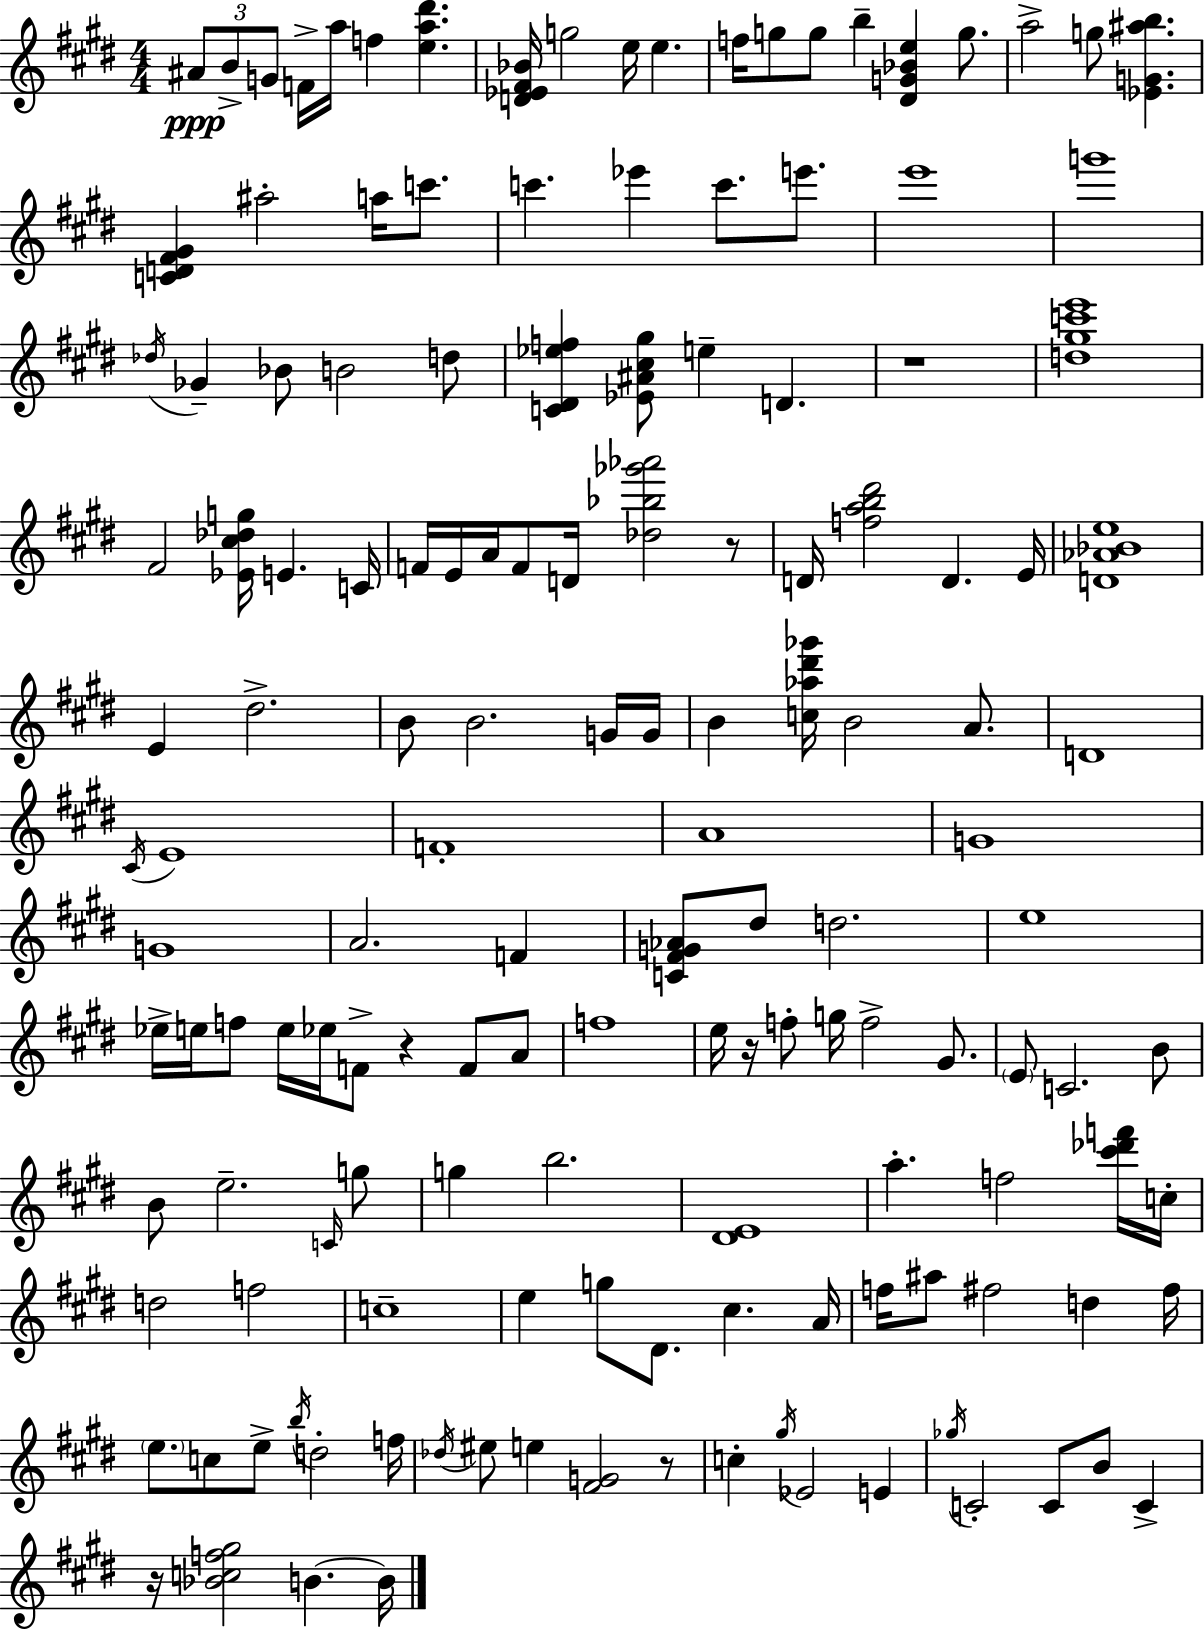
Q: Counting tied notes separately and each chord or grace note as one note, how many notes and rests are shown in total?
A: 147